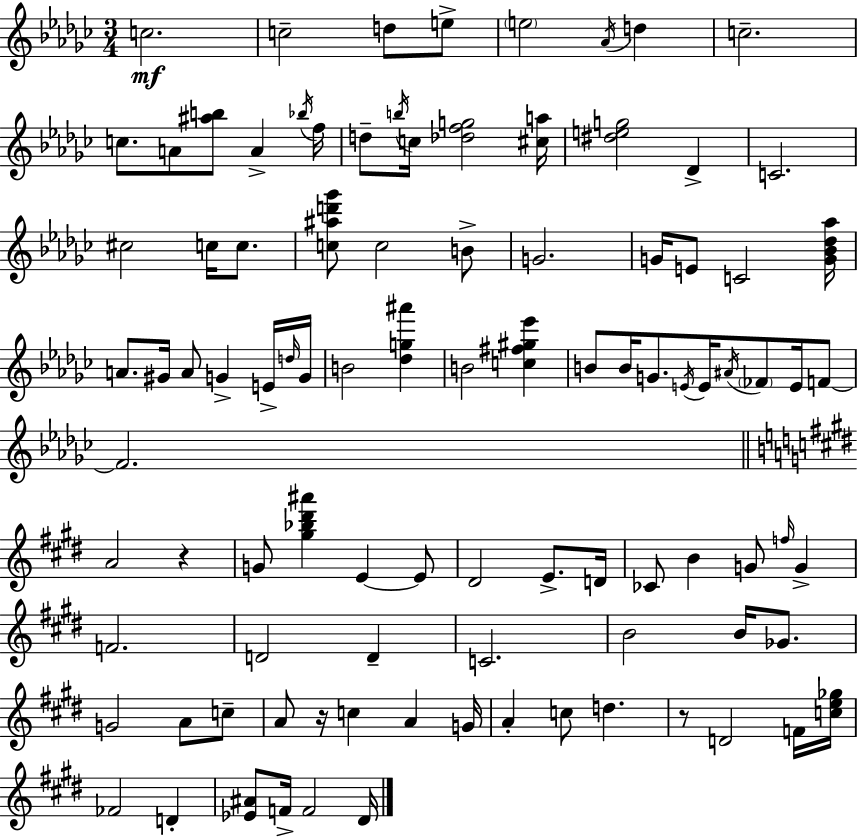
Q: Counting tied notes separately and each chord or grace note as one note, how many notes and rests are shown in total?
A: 96